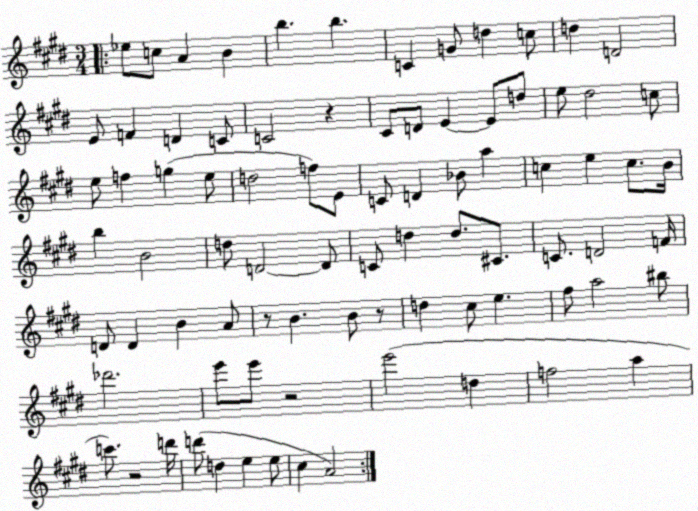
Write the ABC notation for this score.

X:1
T:
M:3/4
L:1/8
K:E
|: _e =c A2 B2 | b3 b3 | =C2 =G =d2 =c | =d2 =D4 |
E =F2 =D2 =C | =C4 z2 | C =D E2- E =d | e d4 =c |
e =f2 (=g2 e | =d4 =f) E | =C =D2 _B a2 | =c2 e2 =c3/2 B/2 |
b2 B4 | =d =D4- =D | =C =d2 =d3/2 ^C3/2 | =C3/2 =D4 =F/2 |
=D =D2 B2 A | z B3 B z | =d2 c e3 | f a4 ^b |
_d'6 | e' e' z4 | (e'4 =d2 | =f4 a2 |
=c'3/2) z4 =d'/2 | (=d' =d2 e2 e | c2 A4) :|